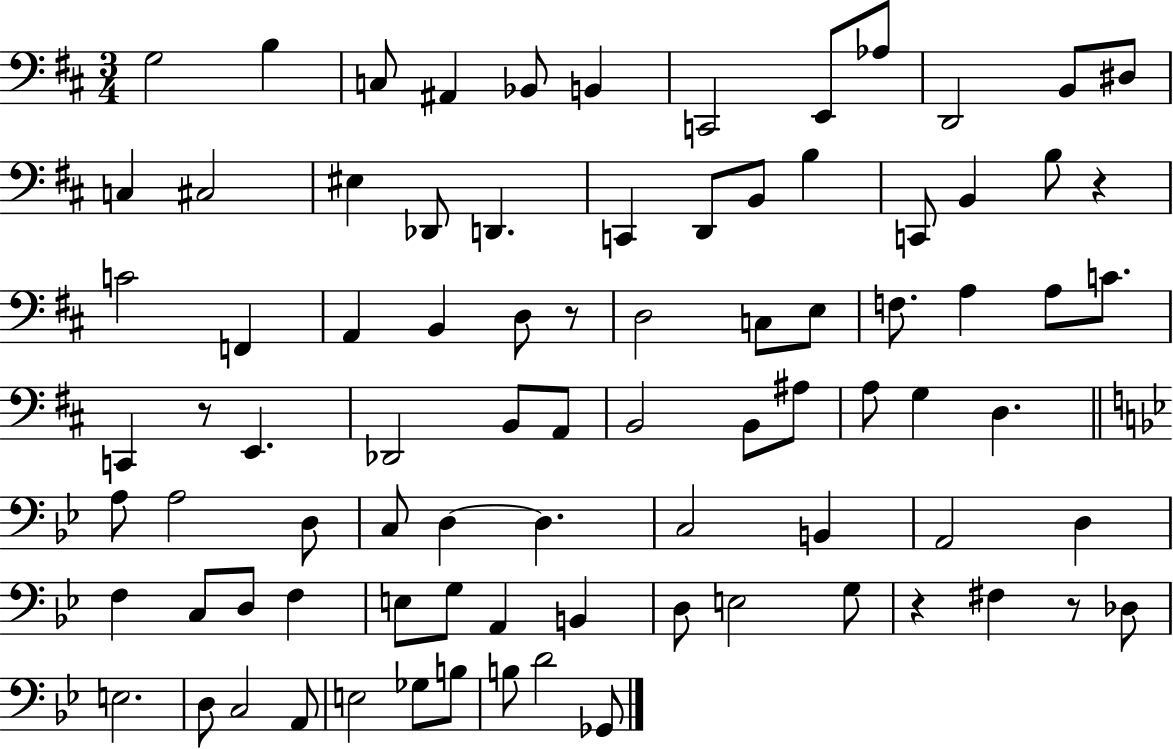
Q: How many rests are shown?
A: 5